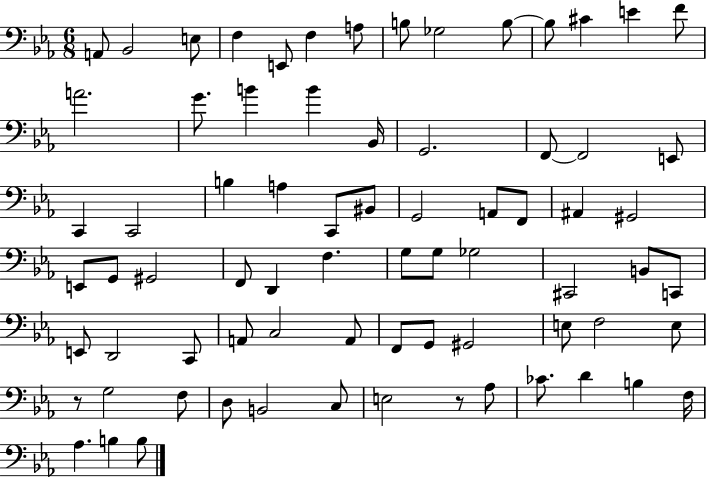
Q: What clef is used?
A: bass